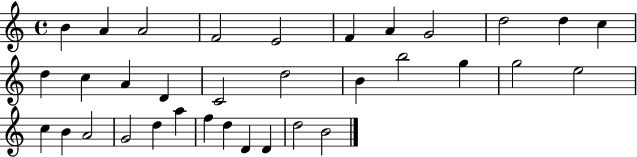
B4/q A4/q A4/h F4/h E4/h F4/q A4/q G4/h D5/h D5/q C5/q D5/q C5/q A4/q D4/q C4/h D5/h B4/q B5/h G5/q G5/h E5/h C5/q B4/q A4/h G4/h D5/q A5/q F5/q D5/q D4/q D4/q D5/h B4/h